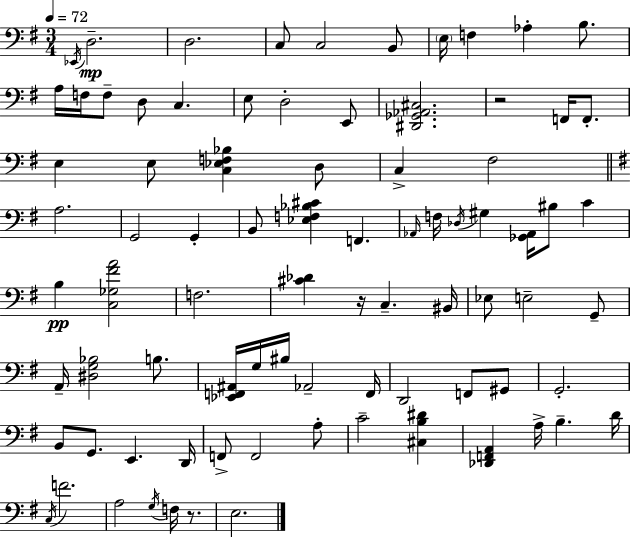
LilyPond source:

{
  \clef bass
  \numericTimeSignature
  \time 3/4
  \key g \major
  \tempo 4 = 72
  \acciaccatura { ees,16 }\mp d2.-- | d2. | c8 c2 b,8 | \parenthesize e16 f4 aes4-. b8. | \break a16 f16 f8-- d8 c4. | e8 d2-. e,8 | <dis, ges, aes, cis>2. | r2 f,16 f,8.-. | \break e4 e8 <c ees f bes>4 d8 | c4-> fis2 | \bar "||" \break \key g \major a2. | g,2 g,4-. | b,8 <ees f bes cis'>4 f,4. | \grace { aes,16 } f16 \acciaccatura { des16 } gis4 <ges, aes,>16 bis8 c'4 | \break b4\pp <c ges fis' a'>2 | f2. | <cis' des'>4 r16 c4.-- bis,16 | ees8 e2-- g,8-- | \break a,16-- <dis g bes>2 b8. | <ees, f, ais,>16 g16 bis16 aes,2-- f,16 | d,2 f,8 gis,8 | g,2.-. | \break b,8 g,8. e,4. d,16 | f,8-> f,2 a8-. | c'2-- <cis b dis'>4 | <des, f, a,>4 a16-> b4.-- d'16 | \break \acciaccatura { c16 } f'2. | a2 \acciaccatura { g16 } f16 r8. | e2. | \bar "|."
}